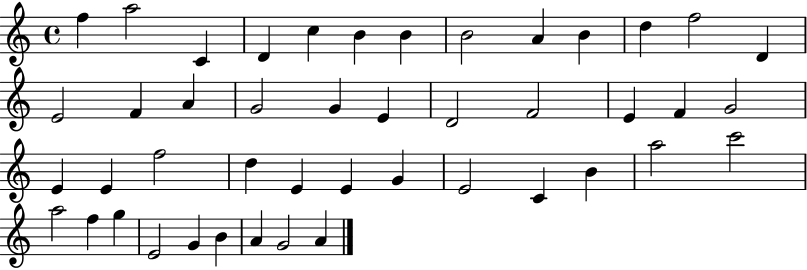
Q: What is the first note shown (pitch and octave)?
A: F5